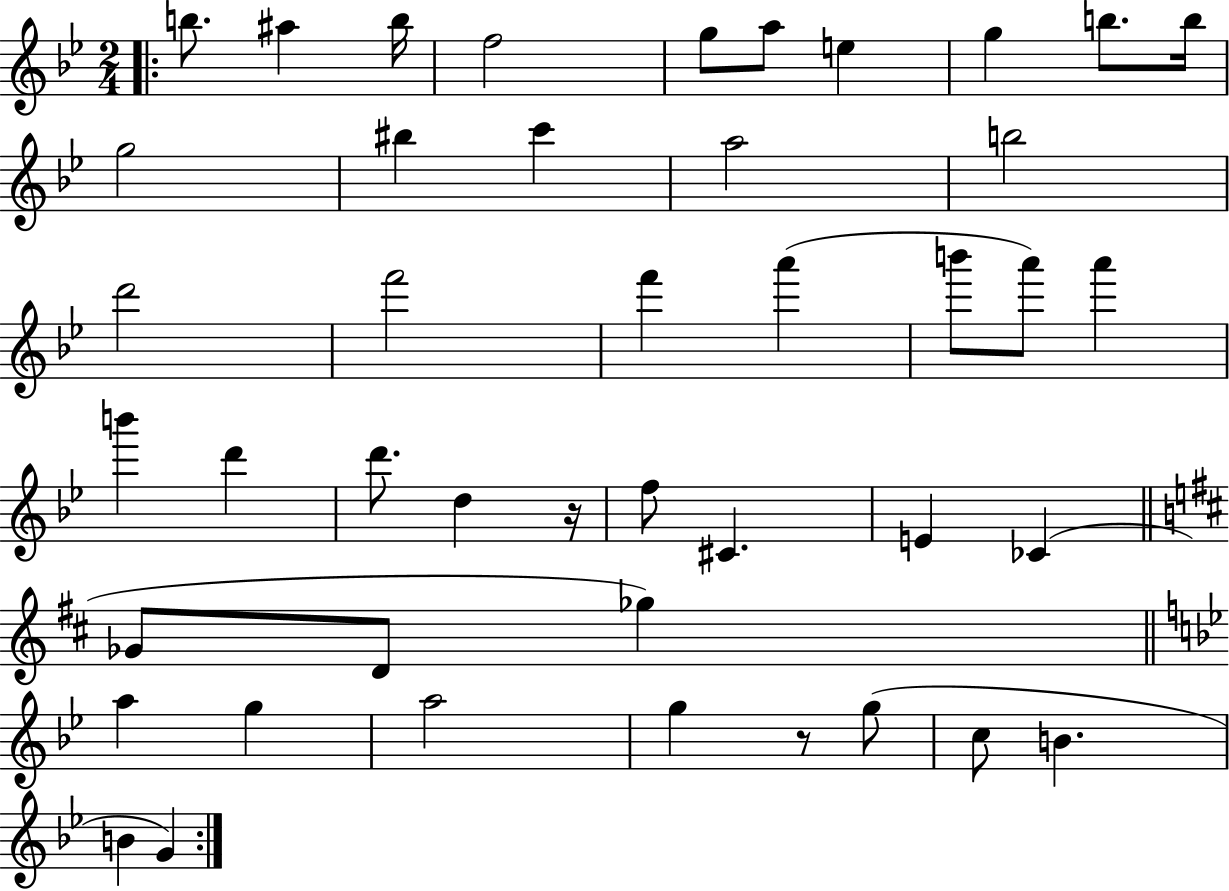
B5/e. A#5/q B5/s F5/h G5/e A5/e E5/q G5/q B5/e. B5/s G5/h B#5/q C6/q A5/h B5/h D6/h F6/h F6/q A6/q B6/e A6/e A6/q B6/q D6/q D6/e. D5/q R/s F5/e C#4/q. E4/q Cb4/q Gb4/e D4/e Gb5/q A5/q G5/q A5/h G5/q R/e G5/e C5/e B4/q. B4/q G4/q